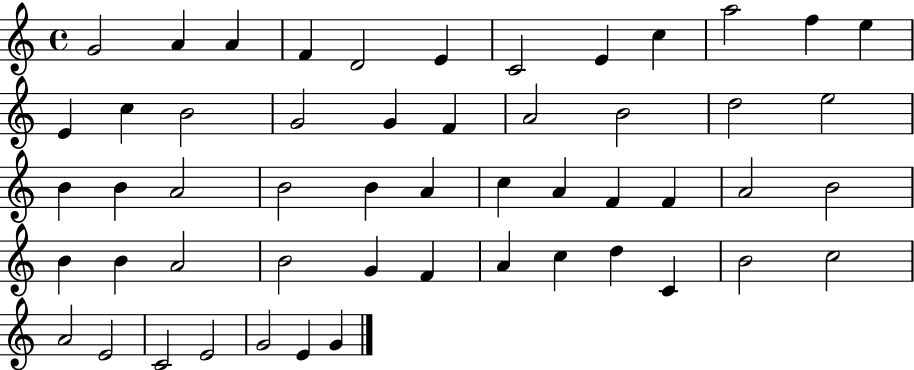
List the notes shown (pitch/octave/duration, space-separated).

G4/h A4/q A4/q F4/q D4/h E4/q C4/h E4/q C5/q A5/h F5/q E5/q E4/q C5/q B4/h G4/h G4/q F4/q A4/h B4/h D5/h E5/h B4/q B4/q A4/h B4/h B4/q A4/q C5/q A4/q F4/q F4/q A4/h B4/h B4/q B4/q A4/h B4/h G4/q F4/q A4/q C5/q D5/q C4/q B4/h C5/h A4/h E4/h C4/h E4/h G4/h E4/q G4/q